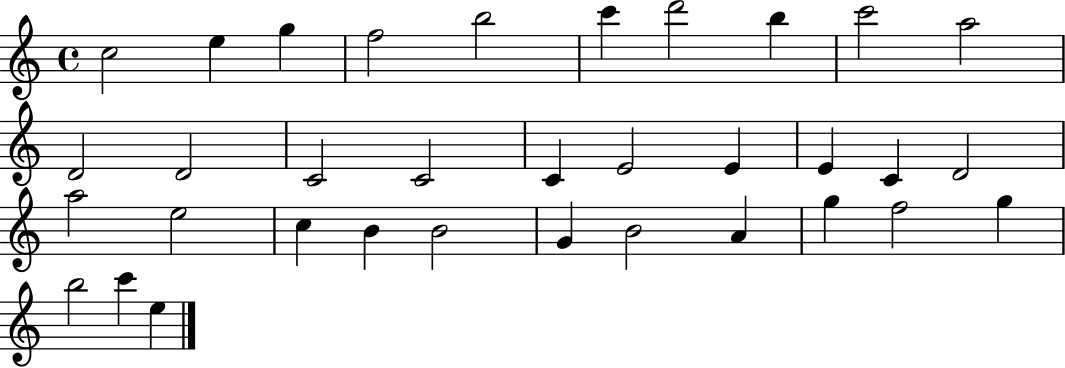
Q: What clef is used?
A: treble